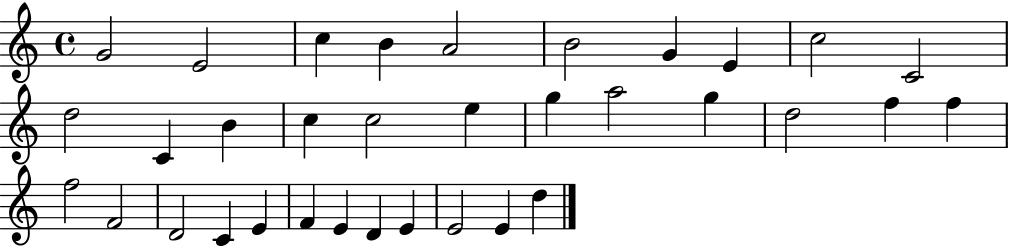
{
  \clef treble
  \time 4/4
  \defaultTimeSignature
  \key c \major
  g'2 e'2 | c''4 b'4 a'2 | b'2 g'4 e'4 | c''2 c'2 | \break d''2 c'4 b'4 | c''4 c''2 e''4 | g''4 a''2 g''4 | d''2 f''4 f''4 | \break f''2 f'2 | d'2 c'4 e'4 | f'4 e'4 d'4 e'4 | e'2 e'4 d''4 | \break \bar "|."
}